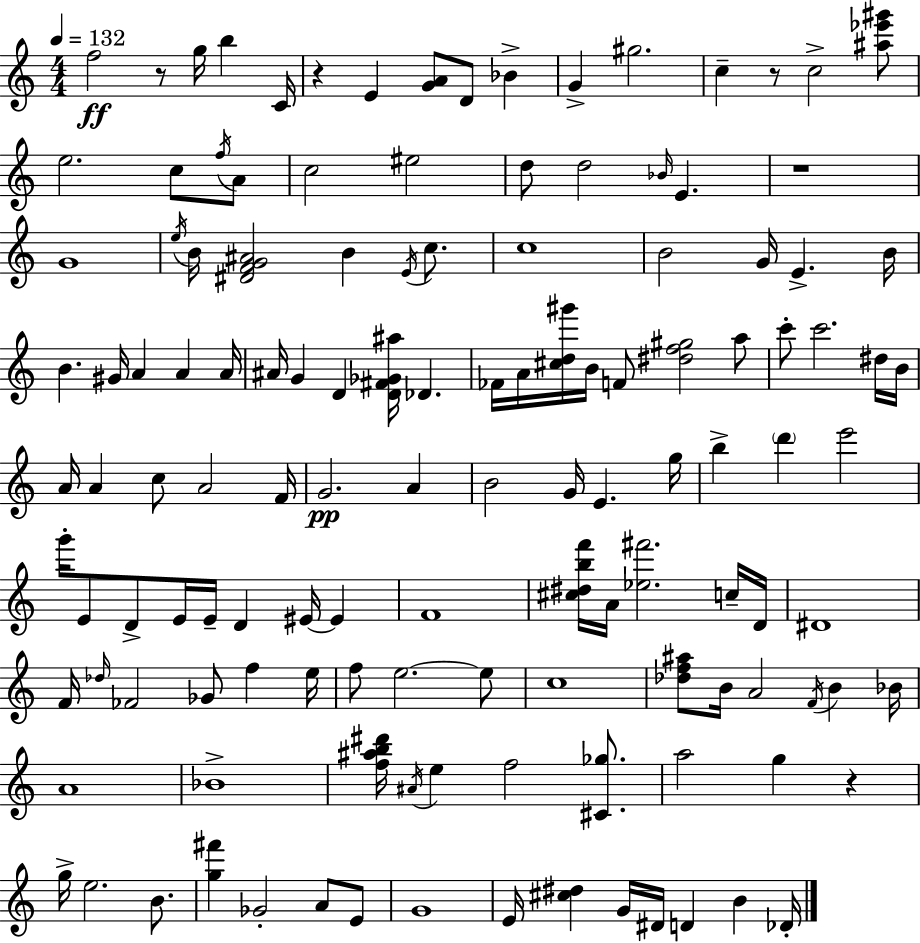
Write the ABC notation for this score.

X:1
T:
M:4/4
L:1/8
Q:1/4=132
K:Am
!ff!f4 z g/2 b2 C/2 | z2 E2 [GA] D !accent!_B2 | !accent!G2 ^g6 | !tenuto!c2 z !accent!c4 [^a_e'^g'] |
e6 c {/f/2} A | c4 ^e4 | d d4 {_B/2} E3 | z8 |
G8 | {/e/2} B/2 [^DFG^A]4 B2 {/E/2} c3/2 | c8 | B4 G/2 !accent!E3 B/2 |
B3 ^G/2 A2 A2 A/2 | ^A/2 G2 D2 [D^F_G^a]/2 _D3 | _F/2 A/2 [^cd^g']/2 B/2 =F [^d=f^g]4 a | .c' c'6 ^d/2 B/2 |
A/2 A2 c A4 F/2 | !pp!G6 A2 | B4 G/2 E3 g/2 | !accent!b2 d'2 e'4 |
.g'/2 E !accent!D E/2 !tenuto!E/2 D2 ^E/2- ^E2 | F8 | [^c^dbf']/2 A/2 [_e^f']6 !tenuto!=c/2 =D/2 | ^D8 |
F/2 {_d/2} _F4 _G =f2 e/2 | f e6- e | c8 | [_df^a] B/2 =A4 {/F/2} B2 _B/2 |
A8 | !accent!_B8 | [f^ab^d']/2 {/^A/2} e2 f4 [^C_g]3/2 | a4 g2 z2 |
!accent!g/2 e6 B3/2 | [g^f']2 ._G4 A E | G8 | E/2 [^c^d]2 G/2 ^D/2 =D2 B2 ._D/2 |]